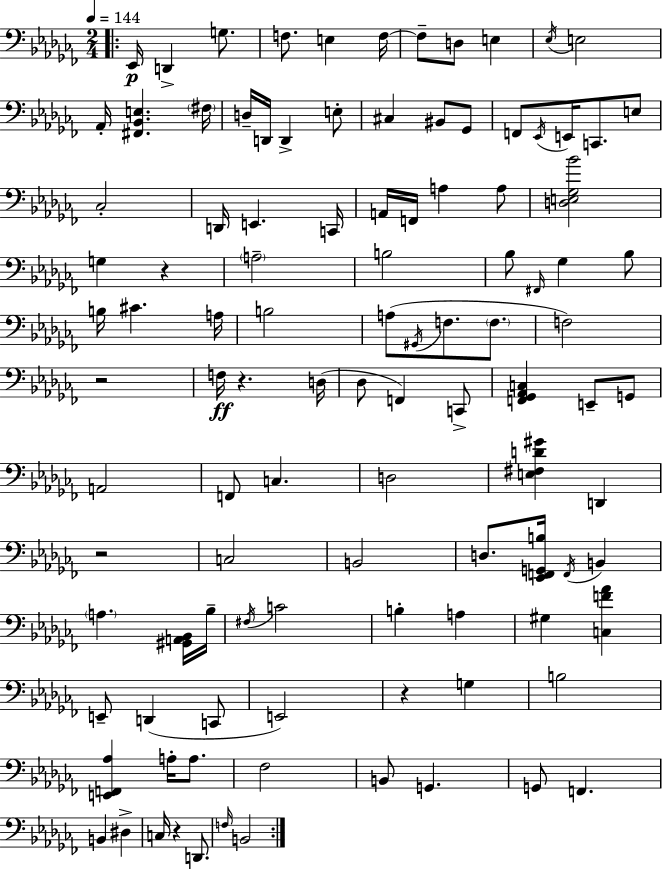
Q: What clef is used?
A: bass